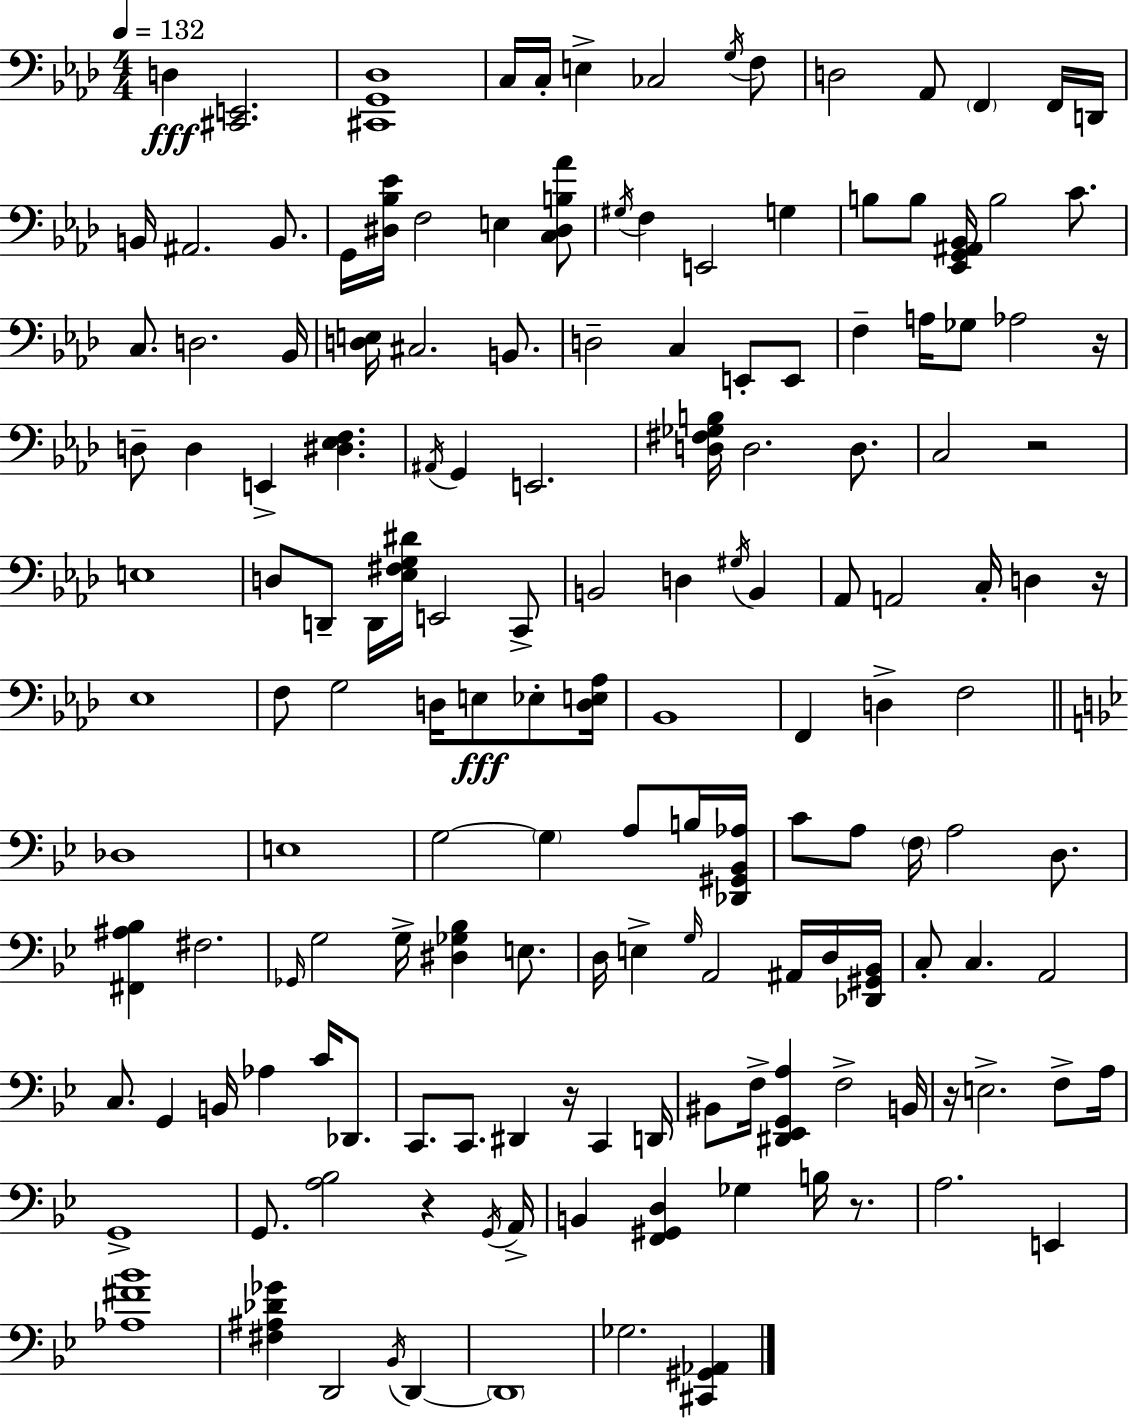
{
  \clef bass
  \numericTimeSignature
  \time 4/4
  \key aes \major
  \tempo 4 = 132
  d4\fff <cis, e,>2. | <cis, g, des>1 | c16 c16-. e4-> ces2 \acciaccatura { g16 } f8 | d2 aes,8 \parenthesize f,4 f,16 d,16 | \break b,16 ais,2. b,8. | g,16 <dis bes ees'>16 f2 e4 <c dis b aes'>8 | \acciaccatura { gis16 } f4 e,2 g4 | b8 b8 <ees, g, ais, bes,>16 b2 c'8. | \break c8. d2. bes,16 | <d e>16 cis2. b,8. | d2-- c4 e,8-. e,8 | f4-- a16 ges8 aes2 r16 | \break d8-- d4 e,4-> <dis ees f>4. | \acciaccatura { ais,16 } g,4 e,2. | <d fis ges b>16 d2. d8. | c2 r2 | \break e1 | d8 d,8-- d,16 <ees fis g dis'>16 e,2 c,8-> | b,2 d4 \acciaccatura { gis16 } b,4 | aes,8 a,2 c16-. d4 r16 | \break ees1 | f8 g2 d16 e8\fff ees8-. <d e aes>16 | bes,1 | f,4 d4-> f2 | \break \bar "||" \break \key g \minor des1 | e1 | g2~ \parenthesize g4 a8 b16 <des, gis, bes, aes>16 | c'8 a8 \parenthesize f16 a2 d8. | \break <fis, ais bes>4 fis2. | \grace { ges,16 } g2 g16-> <dis ges bes>4 e8. | d16 e4-> \grace { g16 } a,2 ais,16 d16 <des, gis, bes,>16 | c8-. c4. a,2 | \break c8. g,4 b,16 aes4 c'16 des,8. | c,8. c,8. dis,4 r16 c,4 d,16 | bis,8 f16-> <dis, ees, g, a>4 f2-> b,16 | r16 e2.-> f8-> a16 | \break g,1-> | g,8. <a bes>2 r4 \acciaccatura { g,16 } a,16-> | b,4 <f, gis, d>4 ges4 b16 r8. | a2. e,4 | \break <aes fis' bes'>1 | <fis ais des' ges'>4 d,2 \acciaccatura { bes,16 } d,4~ | \parenthesize d,1 | ges2. <cis, gis, aes,>4 | \break \bar "|."
}